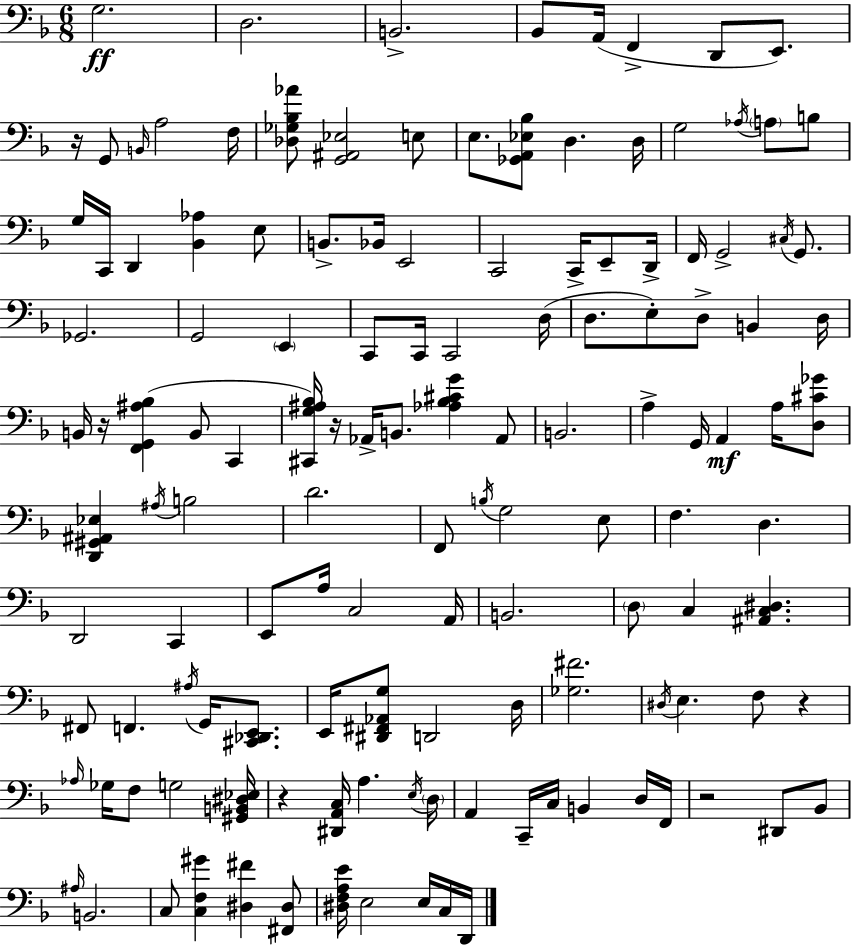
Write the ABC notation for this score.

X:1
T:
M:6/8
L:1/8
K:Dm clef=bass
!ff!G,6 | D,6 | !accent!=B,,6 | B,, (A,,/2 !accent!F,,2 D,, E,,3/2) |
z/2 G,, {=B,,/2} A,4 F,/2 | [_D,_G,B,_A] [=G,,^A,,_E,]4 =E, | E,3/2 [_G,,A,,_E,B,] D,3 D,/2 | G,4 {/_A,/2} =A, =B, |
G,/2 C,,/2 D,,2 [B,,_A,]2 E, | !accent!=B,,3/2 _B,,/2 E,,4 | C,,4 !accent!C,,/2 !tenuto!E,, !accent!D,,/2 | F,,/2 !accent!G,,4 {/^C,/2} G,,3/2 |
_G,,6 | G,,4 E,,2 | C,, C,,/2 C,,4 (D,/2 | D,3/2 .E,) !accent!D, =B,,2 D,/2 |
=B,,/2 z/2 ([F,,G,,^A,_B,]2 =B,, C,,2 | [^C,,G,^A,B,]/2) z/2 !accent!_A,,/2 =B,,3/2 [_A,_B,^CG]2 _A,, | =B,,6 | !accent!A,2 G,,/2 !mf!A,,2 A,/2 [D,^C_G] |
[D,,^G,,^A,,_E,]2 {/^A,/2} =B,4 | D6 | F,, {/=B,/2} G,4 E, | F,3 D,3 |
D,,4 C,,2 | E,, A,/2 C,4 A,,/2 | =B,,6 | D, C,2 [^A,,C,^D,]3 |
^F,, =F,,3 {/^A,/2} G,,/2 [^C,,_D,,E,,]3/2 | E,,/2 [^D,,^F,,_A,,G,] =D,,4 =D,/2 | [_G,^F]6 | {/^D,/2} E,3 F, z2 |
{_A,/2} _G,/2 F, =G,4 [^G,,=B,,^D,_E,]/2 | z2 [^D,,A,,C,]/2 A,3 {/E,/2} =D,/2 | A,,2 !tenuto!C,,/2 C,/2 =B,,2 D,/2 F,,/2 | z4 ^D,, B,, |
{^A,/2} =B,,6 | C, [C,F,^G]2 [^D,^F]2 [^F,,^D,] | [^D,F,A,E]/2 E,4 E,/2 C,/2 =D,,/2 |]